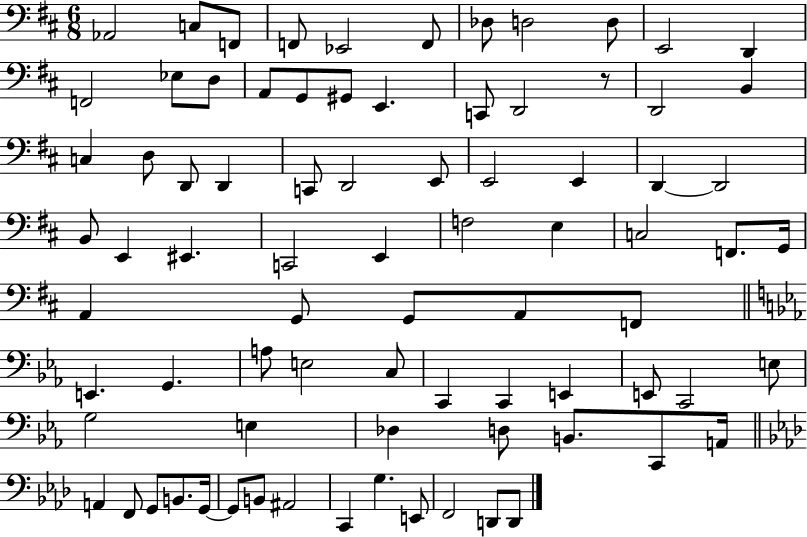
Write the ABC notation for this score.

X:1
T:
M:6/8
L:1/8
K:D clef=bass
_A,,4 =C, =F,, | =F,, _E,,4 =F,, | _D, =D,4 =D, | E,,4 D,,2 |
=F,,4 _E, D, | A,, G,, ^G,, E,,3 | =C,, D,,4 z | D,,4 B,,2 |
=C,2 D, D,, D,,2 | =C,, D,,4 E,, | E,,4 E,,2 | D,,2- D,,4 |
B,, E,,2 ^E,,3 | =C,,4 E,,2 | =F,4 E,2 | =C,4 =F,,3/2 G,,/2 |
A,,2 G,, G,, A,, =F,, ||
K:Cm clef=bass
=E,,3 G,,3 | =A, =E,4 C, | C,,2 C,,2 =E,,2 | =E,, C,,4 =E, |
G,4 =E,2 | _D,2 =D, =B,,3/2 C,, =A,,/2 ||
K:Fm clef=bass
=A,,2 F,, G,, =B,,3/2 G,,/2- | G,, =B,, ^A,,4 | C,,2 G,3 =E,, | F,,4 =D,, =D,, |]